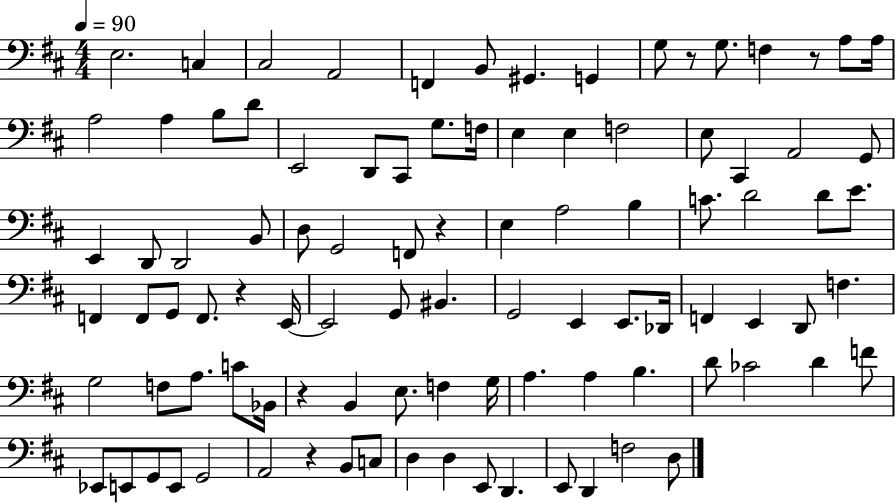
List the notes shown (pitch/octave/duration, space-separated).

E3/h. C3/q C#3/h A2/h F2/q B2/e G#2/q. G2/q G3/e R/e G3/e. F3/q R/e A3/e A3/s A3/h A3/q B3/e D4/e E2/h D2/e C#2/e G3/e. F3/s E3/q E3/q F3/h E3/e C#2/q A2/h G2/e E2/q D2/e D2/h B2/e D3/e G2/h F2/e R/q E3/q A3/h B3/q C4/e. D4/h D4/e E4/e. F2/q F2/e G2/e F2/e. R/q E2/s E2/h G2/e B#2/q. G2/h E2/q E2/e. Db2/s F2/q E2/q D2/e F3/q. G3/h F3/e A3/e. C4/e Bb2/s R/q B2/q E3/e. F3/q G3/s A3/q. A3/q B3/q. D4/e Cb4/h D4/q F4/e Eb2/e E2/e G2/e E2/e G2/h A2/h R/q B2/e C3/e D3/q D3/q E2/e D2/q. E2/e D2/q F3/h D3/e